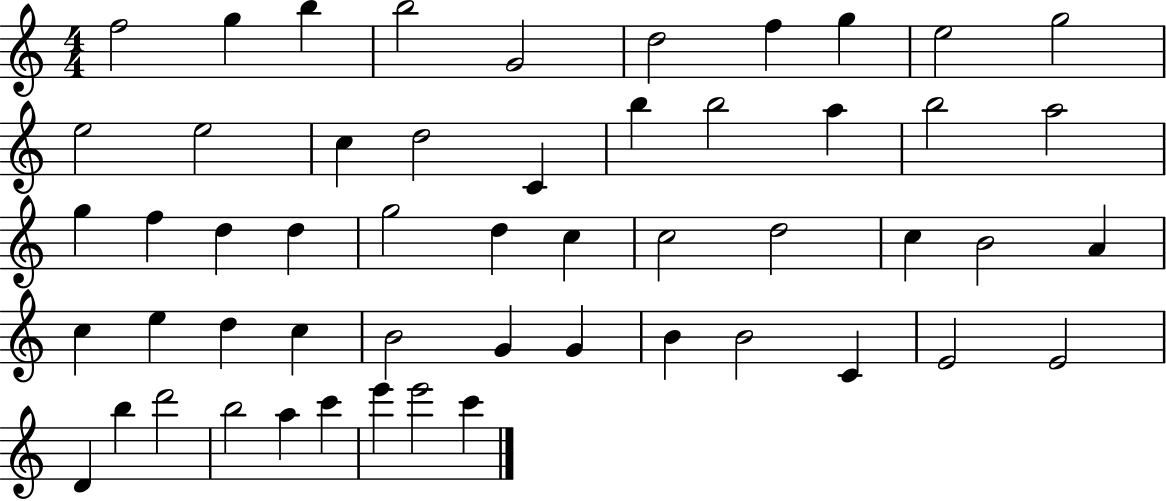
F5/h G5/q B5/q B5/h G4/h D5/h F5/q G5/q E5/h G5/h E5/h E5/h C5/q D5/h C4/q B5/q B5/h A5/q B5/h A5/h G5/q F5/q D5/q D5/q G5/h D5/q C5/q C5/h D5/h C5/q B4/h A4/q C5/q E5/q D5/q C5/q B4/h G4/q G4/q B4/q B4/h C4/q E4/h E4/h D4/q B5/q D6/h B5/h A5/q C6/q E6/q E6/h C6/q